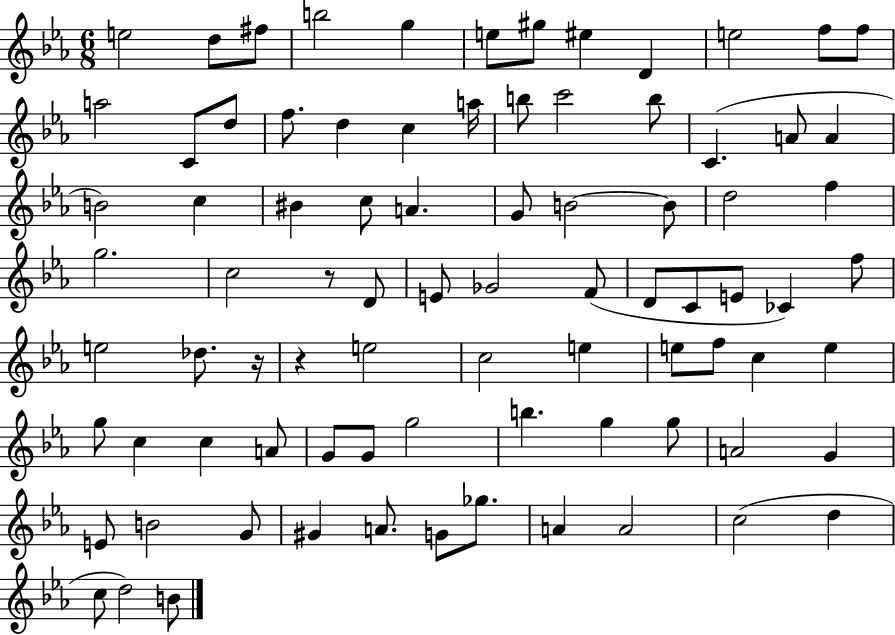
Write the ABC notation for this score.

X:1
T:
M:6/8
L:1/8
K:Eb
=e4 d ^f | =b4 g2 | =e ^g ^e2 D2 | =e4 f f |
=a4 C d | f3/2 d2 c2 =a/2 | =b c'4 =b | (C3 =A =A2 |
=B4) c2 | ^B2 c =A3 | G =B4- =B | d4 f2 |
g6 | c4 z D | =E _G4 (F | D C =E _C2) f |
=e4 _d3/2 z/2 | z2 =e4 | c4 =e2 | =e f c2 =e2 |
g c2 c2 =A | G G g4 | =b3 g2 g | =A4 G2 |
=E =B4 G | ^G2 =A3/2 =G _g3/2 | =A2 =A4 | (c4 d2 |
c d4) =B |]